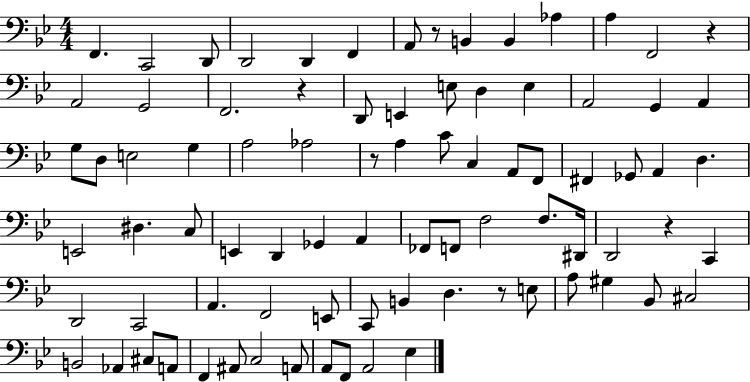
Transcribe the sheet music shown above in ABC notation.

X:1
T:
M:4/4
L:1/8
K:Bb clef=bass
F,,3 C,,4 D,, | D,,4 D,,2 F,,2 | A,, z =B,,2 =B,,2 _A,2 | A,2 F,,4 z2 |
A,,4 G,,4 | F,,6 z2 | D,, =E,,2 =E, D,2 =E,2 | A,,4 G,,2 A,,2 |
G, D, =E,4 G,2 | A,4 _A,4 | z A,2 C C,2 A,, F,, | ^F,,2 _G,, A,,2 D,3 |
=E,,4 ^D,3 C, | =E,,2 D,,2 _G,,2 A,,2 | _F,, =F,, =F,4 =F,3/2 ^D,,/2 | D,,4 z2 C,,2 |
D,,4 C,,4 | A,,3 F,,4 =E,, | C,, =B,,2 D,3 z =E, | A, ^G,2 B,, ^C,4 |
=B,,4 _A,,2 ^C, =A,, | F,,2 ^A,, C,4 =A,, | A,, F,, A,,4 E,2 |]